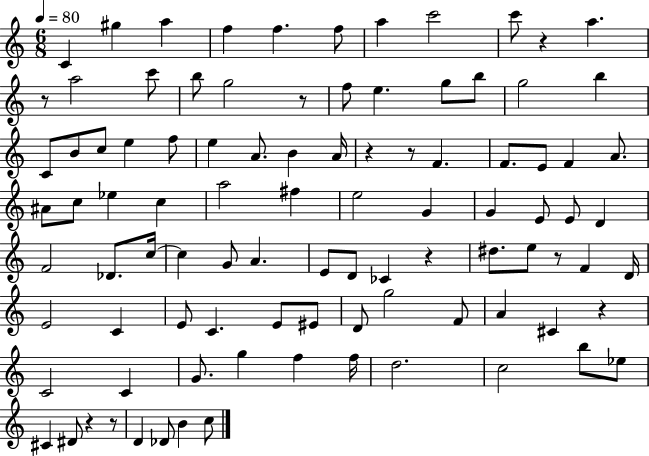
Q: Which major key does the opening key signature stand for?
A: C major